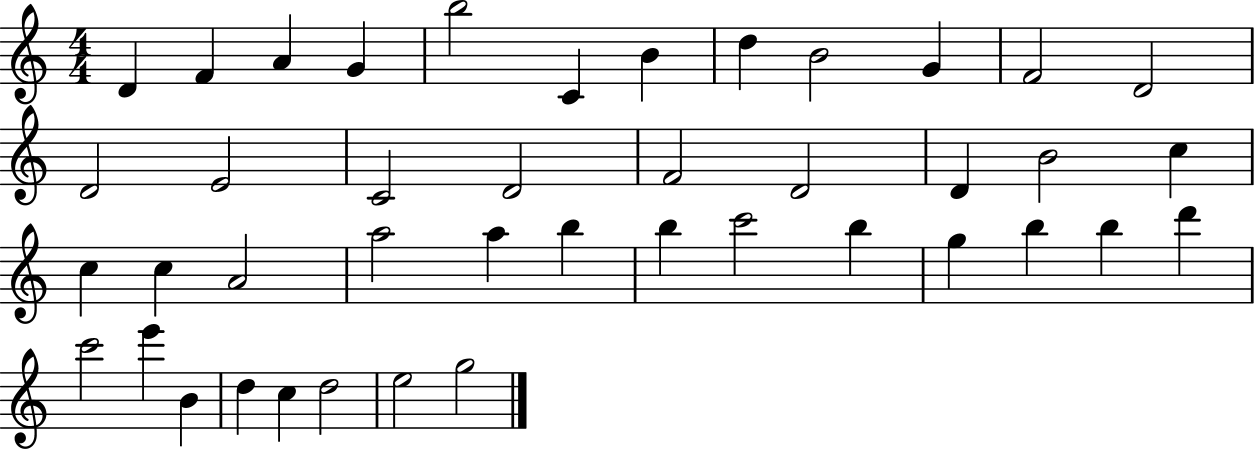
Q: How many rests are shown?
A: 0